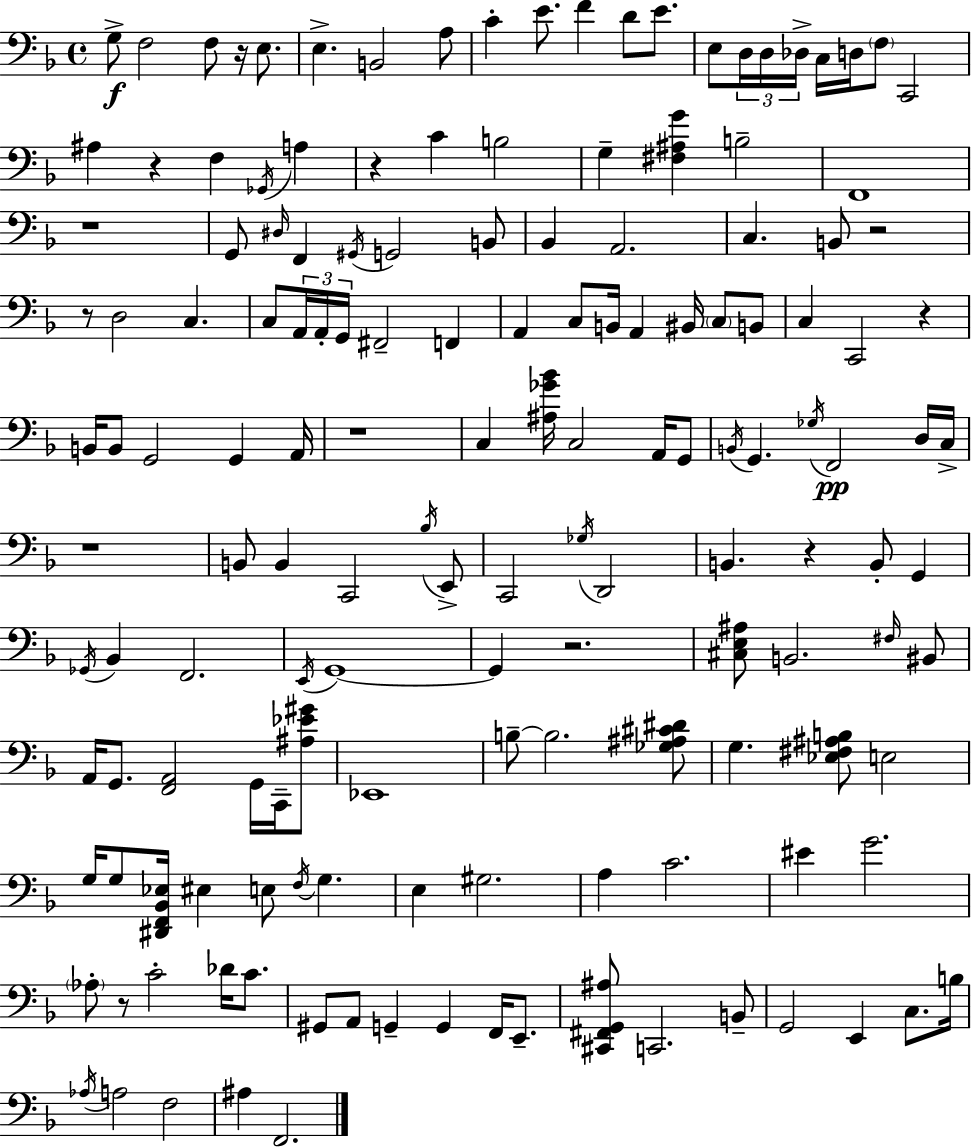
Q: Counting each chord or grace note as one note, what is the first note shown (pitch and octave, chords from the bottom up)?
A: G3